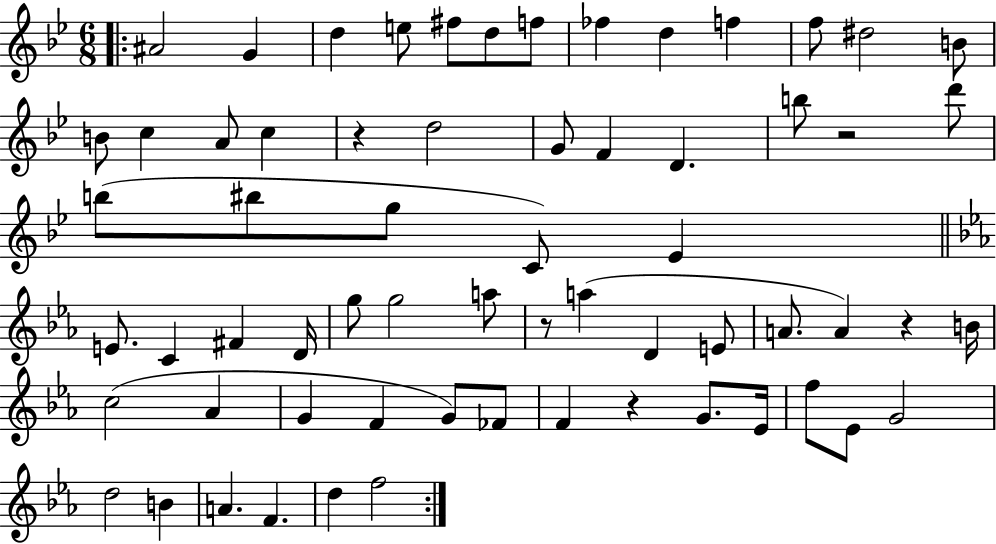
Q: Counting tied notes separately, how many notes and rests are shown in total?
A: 64